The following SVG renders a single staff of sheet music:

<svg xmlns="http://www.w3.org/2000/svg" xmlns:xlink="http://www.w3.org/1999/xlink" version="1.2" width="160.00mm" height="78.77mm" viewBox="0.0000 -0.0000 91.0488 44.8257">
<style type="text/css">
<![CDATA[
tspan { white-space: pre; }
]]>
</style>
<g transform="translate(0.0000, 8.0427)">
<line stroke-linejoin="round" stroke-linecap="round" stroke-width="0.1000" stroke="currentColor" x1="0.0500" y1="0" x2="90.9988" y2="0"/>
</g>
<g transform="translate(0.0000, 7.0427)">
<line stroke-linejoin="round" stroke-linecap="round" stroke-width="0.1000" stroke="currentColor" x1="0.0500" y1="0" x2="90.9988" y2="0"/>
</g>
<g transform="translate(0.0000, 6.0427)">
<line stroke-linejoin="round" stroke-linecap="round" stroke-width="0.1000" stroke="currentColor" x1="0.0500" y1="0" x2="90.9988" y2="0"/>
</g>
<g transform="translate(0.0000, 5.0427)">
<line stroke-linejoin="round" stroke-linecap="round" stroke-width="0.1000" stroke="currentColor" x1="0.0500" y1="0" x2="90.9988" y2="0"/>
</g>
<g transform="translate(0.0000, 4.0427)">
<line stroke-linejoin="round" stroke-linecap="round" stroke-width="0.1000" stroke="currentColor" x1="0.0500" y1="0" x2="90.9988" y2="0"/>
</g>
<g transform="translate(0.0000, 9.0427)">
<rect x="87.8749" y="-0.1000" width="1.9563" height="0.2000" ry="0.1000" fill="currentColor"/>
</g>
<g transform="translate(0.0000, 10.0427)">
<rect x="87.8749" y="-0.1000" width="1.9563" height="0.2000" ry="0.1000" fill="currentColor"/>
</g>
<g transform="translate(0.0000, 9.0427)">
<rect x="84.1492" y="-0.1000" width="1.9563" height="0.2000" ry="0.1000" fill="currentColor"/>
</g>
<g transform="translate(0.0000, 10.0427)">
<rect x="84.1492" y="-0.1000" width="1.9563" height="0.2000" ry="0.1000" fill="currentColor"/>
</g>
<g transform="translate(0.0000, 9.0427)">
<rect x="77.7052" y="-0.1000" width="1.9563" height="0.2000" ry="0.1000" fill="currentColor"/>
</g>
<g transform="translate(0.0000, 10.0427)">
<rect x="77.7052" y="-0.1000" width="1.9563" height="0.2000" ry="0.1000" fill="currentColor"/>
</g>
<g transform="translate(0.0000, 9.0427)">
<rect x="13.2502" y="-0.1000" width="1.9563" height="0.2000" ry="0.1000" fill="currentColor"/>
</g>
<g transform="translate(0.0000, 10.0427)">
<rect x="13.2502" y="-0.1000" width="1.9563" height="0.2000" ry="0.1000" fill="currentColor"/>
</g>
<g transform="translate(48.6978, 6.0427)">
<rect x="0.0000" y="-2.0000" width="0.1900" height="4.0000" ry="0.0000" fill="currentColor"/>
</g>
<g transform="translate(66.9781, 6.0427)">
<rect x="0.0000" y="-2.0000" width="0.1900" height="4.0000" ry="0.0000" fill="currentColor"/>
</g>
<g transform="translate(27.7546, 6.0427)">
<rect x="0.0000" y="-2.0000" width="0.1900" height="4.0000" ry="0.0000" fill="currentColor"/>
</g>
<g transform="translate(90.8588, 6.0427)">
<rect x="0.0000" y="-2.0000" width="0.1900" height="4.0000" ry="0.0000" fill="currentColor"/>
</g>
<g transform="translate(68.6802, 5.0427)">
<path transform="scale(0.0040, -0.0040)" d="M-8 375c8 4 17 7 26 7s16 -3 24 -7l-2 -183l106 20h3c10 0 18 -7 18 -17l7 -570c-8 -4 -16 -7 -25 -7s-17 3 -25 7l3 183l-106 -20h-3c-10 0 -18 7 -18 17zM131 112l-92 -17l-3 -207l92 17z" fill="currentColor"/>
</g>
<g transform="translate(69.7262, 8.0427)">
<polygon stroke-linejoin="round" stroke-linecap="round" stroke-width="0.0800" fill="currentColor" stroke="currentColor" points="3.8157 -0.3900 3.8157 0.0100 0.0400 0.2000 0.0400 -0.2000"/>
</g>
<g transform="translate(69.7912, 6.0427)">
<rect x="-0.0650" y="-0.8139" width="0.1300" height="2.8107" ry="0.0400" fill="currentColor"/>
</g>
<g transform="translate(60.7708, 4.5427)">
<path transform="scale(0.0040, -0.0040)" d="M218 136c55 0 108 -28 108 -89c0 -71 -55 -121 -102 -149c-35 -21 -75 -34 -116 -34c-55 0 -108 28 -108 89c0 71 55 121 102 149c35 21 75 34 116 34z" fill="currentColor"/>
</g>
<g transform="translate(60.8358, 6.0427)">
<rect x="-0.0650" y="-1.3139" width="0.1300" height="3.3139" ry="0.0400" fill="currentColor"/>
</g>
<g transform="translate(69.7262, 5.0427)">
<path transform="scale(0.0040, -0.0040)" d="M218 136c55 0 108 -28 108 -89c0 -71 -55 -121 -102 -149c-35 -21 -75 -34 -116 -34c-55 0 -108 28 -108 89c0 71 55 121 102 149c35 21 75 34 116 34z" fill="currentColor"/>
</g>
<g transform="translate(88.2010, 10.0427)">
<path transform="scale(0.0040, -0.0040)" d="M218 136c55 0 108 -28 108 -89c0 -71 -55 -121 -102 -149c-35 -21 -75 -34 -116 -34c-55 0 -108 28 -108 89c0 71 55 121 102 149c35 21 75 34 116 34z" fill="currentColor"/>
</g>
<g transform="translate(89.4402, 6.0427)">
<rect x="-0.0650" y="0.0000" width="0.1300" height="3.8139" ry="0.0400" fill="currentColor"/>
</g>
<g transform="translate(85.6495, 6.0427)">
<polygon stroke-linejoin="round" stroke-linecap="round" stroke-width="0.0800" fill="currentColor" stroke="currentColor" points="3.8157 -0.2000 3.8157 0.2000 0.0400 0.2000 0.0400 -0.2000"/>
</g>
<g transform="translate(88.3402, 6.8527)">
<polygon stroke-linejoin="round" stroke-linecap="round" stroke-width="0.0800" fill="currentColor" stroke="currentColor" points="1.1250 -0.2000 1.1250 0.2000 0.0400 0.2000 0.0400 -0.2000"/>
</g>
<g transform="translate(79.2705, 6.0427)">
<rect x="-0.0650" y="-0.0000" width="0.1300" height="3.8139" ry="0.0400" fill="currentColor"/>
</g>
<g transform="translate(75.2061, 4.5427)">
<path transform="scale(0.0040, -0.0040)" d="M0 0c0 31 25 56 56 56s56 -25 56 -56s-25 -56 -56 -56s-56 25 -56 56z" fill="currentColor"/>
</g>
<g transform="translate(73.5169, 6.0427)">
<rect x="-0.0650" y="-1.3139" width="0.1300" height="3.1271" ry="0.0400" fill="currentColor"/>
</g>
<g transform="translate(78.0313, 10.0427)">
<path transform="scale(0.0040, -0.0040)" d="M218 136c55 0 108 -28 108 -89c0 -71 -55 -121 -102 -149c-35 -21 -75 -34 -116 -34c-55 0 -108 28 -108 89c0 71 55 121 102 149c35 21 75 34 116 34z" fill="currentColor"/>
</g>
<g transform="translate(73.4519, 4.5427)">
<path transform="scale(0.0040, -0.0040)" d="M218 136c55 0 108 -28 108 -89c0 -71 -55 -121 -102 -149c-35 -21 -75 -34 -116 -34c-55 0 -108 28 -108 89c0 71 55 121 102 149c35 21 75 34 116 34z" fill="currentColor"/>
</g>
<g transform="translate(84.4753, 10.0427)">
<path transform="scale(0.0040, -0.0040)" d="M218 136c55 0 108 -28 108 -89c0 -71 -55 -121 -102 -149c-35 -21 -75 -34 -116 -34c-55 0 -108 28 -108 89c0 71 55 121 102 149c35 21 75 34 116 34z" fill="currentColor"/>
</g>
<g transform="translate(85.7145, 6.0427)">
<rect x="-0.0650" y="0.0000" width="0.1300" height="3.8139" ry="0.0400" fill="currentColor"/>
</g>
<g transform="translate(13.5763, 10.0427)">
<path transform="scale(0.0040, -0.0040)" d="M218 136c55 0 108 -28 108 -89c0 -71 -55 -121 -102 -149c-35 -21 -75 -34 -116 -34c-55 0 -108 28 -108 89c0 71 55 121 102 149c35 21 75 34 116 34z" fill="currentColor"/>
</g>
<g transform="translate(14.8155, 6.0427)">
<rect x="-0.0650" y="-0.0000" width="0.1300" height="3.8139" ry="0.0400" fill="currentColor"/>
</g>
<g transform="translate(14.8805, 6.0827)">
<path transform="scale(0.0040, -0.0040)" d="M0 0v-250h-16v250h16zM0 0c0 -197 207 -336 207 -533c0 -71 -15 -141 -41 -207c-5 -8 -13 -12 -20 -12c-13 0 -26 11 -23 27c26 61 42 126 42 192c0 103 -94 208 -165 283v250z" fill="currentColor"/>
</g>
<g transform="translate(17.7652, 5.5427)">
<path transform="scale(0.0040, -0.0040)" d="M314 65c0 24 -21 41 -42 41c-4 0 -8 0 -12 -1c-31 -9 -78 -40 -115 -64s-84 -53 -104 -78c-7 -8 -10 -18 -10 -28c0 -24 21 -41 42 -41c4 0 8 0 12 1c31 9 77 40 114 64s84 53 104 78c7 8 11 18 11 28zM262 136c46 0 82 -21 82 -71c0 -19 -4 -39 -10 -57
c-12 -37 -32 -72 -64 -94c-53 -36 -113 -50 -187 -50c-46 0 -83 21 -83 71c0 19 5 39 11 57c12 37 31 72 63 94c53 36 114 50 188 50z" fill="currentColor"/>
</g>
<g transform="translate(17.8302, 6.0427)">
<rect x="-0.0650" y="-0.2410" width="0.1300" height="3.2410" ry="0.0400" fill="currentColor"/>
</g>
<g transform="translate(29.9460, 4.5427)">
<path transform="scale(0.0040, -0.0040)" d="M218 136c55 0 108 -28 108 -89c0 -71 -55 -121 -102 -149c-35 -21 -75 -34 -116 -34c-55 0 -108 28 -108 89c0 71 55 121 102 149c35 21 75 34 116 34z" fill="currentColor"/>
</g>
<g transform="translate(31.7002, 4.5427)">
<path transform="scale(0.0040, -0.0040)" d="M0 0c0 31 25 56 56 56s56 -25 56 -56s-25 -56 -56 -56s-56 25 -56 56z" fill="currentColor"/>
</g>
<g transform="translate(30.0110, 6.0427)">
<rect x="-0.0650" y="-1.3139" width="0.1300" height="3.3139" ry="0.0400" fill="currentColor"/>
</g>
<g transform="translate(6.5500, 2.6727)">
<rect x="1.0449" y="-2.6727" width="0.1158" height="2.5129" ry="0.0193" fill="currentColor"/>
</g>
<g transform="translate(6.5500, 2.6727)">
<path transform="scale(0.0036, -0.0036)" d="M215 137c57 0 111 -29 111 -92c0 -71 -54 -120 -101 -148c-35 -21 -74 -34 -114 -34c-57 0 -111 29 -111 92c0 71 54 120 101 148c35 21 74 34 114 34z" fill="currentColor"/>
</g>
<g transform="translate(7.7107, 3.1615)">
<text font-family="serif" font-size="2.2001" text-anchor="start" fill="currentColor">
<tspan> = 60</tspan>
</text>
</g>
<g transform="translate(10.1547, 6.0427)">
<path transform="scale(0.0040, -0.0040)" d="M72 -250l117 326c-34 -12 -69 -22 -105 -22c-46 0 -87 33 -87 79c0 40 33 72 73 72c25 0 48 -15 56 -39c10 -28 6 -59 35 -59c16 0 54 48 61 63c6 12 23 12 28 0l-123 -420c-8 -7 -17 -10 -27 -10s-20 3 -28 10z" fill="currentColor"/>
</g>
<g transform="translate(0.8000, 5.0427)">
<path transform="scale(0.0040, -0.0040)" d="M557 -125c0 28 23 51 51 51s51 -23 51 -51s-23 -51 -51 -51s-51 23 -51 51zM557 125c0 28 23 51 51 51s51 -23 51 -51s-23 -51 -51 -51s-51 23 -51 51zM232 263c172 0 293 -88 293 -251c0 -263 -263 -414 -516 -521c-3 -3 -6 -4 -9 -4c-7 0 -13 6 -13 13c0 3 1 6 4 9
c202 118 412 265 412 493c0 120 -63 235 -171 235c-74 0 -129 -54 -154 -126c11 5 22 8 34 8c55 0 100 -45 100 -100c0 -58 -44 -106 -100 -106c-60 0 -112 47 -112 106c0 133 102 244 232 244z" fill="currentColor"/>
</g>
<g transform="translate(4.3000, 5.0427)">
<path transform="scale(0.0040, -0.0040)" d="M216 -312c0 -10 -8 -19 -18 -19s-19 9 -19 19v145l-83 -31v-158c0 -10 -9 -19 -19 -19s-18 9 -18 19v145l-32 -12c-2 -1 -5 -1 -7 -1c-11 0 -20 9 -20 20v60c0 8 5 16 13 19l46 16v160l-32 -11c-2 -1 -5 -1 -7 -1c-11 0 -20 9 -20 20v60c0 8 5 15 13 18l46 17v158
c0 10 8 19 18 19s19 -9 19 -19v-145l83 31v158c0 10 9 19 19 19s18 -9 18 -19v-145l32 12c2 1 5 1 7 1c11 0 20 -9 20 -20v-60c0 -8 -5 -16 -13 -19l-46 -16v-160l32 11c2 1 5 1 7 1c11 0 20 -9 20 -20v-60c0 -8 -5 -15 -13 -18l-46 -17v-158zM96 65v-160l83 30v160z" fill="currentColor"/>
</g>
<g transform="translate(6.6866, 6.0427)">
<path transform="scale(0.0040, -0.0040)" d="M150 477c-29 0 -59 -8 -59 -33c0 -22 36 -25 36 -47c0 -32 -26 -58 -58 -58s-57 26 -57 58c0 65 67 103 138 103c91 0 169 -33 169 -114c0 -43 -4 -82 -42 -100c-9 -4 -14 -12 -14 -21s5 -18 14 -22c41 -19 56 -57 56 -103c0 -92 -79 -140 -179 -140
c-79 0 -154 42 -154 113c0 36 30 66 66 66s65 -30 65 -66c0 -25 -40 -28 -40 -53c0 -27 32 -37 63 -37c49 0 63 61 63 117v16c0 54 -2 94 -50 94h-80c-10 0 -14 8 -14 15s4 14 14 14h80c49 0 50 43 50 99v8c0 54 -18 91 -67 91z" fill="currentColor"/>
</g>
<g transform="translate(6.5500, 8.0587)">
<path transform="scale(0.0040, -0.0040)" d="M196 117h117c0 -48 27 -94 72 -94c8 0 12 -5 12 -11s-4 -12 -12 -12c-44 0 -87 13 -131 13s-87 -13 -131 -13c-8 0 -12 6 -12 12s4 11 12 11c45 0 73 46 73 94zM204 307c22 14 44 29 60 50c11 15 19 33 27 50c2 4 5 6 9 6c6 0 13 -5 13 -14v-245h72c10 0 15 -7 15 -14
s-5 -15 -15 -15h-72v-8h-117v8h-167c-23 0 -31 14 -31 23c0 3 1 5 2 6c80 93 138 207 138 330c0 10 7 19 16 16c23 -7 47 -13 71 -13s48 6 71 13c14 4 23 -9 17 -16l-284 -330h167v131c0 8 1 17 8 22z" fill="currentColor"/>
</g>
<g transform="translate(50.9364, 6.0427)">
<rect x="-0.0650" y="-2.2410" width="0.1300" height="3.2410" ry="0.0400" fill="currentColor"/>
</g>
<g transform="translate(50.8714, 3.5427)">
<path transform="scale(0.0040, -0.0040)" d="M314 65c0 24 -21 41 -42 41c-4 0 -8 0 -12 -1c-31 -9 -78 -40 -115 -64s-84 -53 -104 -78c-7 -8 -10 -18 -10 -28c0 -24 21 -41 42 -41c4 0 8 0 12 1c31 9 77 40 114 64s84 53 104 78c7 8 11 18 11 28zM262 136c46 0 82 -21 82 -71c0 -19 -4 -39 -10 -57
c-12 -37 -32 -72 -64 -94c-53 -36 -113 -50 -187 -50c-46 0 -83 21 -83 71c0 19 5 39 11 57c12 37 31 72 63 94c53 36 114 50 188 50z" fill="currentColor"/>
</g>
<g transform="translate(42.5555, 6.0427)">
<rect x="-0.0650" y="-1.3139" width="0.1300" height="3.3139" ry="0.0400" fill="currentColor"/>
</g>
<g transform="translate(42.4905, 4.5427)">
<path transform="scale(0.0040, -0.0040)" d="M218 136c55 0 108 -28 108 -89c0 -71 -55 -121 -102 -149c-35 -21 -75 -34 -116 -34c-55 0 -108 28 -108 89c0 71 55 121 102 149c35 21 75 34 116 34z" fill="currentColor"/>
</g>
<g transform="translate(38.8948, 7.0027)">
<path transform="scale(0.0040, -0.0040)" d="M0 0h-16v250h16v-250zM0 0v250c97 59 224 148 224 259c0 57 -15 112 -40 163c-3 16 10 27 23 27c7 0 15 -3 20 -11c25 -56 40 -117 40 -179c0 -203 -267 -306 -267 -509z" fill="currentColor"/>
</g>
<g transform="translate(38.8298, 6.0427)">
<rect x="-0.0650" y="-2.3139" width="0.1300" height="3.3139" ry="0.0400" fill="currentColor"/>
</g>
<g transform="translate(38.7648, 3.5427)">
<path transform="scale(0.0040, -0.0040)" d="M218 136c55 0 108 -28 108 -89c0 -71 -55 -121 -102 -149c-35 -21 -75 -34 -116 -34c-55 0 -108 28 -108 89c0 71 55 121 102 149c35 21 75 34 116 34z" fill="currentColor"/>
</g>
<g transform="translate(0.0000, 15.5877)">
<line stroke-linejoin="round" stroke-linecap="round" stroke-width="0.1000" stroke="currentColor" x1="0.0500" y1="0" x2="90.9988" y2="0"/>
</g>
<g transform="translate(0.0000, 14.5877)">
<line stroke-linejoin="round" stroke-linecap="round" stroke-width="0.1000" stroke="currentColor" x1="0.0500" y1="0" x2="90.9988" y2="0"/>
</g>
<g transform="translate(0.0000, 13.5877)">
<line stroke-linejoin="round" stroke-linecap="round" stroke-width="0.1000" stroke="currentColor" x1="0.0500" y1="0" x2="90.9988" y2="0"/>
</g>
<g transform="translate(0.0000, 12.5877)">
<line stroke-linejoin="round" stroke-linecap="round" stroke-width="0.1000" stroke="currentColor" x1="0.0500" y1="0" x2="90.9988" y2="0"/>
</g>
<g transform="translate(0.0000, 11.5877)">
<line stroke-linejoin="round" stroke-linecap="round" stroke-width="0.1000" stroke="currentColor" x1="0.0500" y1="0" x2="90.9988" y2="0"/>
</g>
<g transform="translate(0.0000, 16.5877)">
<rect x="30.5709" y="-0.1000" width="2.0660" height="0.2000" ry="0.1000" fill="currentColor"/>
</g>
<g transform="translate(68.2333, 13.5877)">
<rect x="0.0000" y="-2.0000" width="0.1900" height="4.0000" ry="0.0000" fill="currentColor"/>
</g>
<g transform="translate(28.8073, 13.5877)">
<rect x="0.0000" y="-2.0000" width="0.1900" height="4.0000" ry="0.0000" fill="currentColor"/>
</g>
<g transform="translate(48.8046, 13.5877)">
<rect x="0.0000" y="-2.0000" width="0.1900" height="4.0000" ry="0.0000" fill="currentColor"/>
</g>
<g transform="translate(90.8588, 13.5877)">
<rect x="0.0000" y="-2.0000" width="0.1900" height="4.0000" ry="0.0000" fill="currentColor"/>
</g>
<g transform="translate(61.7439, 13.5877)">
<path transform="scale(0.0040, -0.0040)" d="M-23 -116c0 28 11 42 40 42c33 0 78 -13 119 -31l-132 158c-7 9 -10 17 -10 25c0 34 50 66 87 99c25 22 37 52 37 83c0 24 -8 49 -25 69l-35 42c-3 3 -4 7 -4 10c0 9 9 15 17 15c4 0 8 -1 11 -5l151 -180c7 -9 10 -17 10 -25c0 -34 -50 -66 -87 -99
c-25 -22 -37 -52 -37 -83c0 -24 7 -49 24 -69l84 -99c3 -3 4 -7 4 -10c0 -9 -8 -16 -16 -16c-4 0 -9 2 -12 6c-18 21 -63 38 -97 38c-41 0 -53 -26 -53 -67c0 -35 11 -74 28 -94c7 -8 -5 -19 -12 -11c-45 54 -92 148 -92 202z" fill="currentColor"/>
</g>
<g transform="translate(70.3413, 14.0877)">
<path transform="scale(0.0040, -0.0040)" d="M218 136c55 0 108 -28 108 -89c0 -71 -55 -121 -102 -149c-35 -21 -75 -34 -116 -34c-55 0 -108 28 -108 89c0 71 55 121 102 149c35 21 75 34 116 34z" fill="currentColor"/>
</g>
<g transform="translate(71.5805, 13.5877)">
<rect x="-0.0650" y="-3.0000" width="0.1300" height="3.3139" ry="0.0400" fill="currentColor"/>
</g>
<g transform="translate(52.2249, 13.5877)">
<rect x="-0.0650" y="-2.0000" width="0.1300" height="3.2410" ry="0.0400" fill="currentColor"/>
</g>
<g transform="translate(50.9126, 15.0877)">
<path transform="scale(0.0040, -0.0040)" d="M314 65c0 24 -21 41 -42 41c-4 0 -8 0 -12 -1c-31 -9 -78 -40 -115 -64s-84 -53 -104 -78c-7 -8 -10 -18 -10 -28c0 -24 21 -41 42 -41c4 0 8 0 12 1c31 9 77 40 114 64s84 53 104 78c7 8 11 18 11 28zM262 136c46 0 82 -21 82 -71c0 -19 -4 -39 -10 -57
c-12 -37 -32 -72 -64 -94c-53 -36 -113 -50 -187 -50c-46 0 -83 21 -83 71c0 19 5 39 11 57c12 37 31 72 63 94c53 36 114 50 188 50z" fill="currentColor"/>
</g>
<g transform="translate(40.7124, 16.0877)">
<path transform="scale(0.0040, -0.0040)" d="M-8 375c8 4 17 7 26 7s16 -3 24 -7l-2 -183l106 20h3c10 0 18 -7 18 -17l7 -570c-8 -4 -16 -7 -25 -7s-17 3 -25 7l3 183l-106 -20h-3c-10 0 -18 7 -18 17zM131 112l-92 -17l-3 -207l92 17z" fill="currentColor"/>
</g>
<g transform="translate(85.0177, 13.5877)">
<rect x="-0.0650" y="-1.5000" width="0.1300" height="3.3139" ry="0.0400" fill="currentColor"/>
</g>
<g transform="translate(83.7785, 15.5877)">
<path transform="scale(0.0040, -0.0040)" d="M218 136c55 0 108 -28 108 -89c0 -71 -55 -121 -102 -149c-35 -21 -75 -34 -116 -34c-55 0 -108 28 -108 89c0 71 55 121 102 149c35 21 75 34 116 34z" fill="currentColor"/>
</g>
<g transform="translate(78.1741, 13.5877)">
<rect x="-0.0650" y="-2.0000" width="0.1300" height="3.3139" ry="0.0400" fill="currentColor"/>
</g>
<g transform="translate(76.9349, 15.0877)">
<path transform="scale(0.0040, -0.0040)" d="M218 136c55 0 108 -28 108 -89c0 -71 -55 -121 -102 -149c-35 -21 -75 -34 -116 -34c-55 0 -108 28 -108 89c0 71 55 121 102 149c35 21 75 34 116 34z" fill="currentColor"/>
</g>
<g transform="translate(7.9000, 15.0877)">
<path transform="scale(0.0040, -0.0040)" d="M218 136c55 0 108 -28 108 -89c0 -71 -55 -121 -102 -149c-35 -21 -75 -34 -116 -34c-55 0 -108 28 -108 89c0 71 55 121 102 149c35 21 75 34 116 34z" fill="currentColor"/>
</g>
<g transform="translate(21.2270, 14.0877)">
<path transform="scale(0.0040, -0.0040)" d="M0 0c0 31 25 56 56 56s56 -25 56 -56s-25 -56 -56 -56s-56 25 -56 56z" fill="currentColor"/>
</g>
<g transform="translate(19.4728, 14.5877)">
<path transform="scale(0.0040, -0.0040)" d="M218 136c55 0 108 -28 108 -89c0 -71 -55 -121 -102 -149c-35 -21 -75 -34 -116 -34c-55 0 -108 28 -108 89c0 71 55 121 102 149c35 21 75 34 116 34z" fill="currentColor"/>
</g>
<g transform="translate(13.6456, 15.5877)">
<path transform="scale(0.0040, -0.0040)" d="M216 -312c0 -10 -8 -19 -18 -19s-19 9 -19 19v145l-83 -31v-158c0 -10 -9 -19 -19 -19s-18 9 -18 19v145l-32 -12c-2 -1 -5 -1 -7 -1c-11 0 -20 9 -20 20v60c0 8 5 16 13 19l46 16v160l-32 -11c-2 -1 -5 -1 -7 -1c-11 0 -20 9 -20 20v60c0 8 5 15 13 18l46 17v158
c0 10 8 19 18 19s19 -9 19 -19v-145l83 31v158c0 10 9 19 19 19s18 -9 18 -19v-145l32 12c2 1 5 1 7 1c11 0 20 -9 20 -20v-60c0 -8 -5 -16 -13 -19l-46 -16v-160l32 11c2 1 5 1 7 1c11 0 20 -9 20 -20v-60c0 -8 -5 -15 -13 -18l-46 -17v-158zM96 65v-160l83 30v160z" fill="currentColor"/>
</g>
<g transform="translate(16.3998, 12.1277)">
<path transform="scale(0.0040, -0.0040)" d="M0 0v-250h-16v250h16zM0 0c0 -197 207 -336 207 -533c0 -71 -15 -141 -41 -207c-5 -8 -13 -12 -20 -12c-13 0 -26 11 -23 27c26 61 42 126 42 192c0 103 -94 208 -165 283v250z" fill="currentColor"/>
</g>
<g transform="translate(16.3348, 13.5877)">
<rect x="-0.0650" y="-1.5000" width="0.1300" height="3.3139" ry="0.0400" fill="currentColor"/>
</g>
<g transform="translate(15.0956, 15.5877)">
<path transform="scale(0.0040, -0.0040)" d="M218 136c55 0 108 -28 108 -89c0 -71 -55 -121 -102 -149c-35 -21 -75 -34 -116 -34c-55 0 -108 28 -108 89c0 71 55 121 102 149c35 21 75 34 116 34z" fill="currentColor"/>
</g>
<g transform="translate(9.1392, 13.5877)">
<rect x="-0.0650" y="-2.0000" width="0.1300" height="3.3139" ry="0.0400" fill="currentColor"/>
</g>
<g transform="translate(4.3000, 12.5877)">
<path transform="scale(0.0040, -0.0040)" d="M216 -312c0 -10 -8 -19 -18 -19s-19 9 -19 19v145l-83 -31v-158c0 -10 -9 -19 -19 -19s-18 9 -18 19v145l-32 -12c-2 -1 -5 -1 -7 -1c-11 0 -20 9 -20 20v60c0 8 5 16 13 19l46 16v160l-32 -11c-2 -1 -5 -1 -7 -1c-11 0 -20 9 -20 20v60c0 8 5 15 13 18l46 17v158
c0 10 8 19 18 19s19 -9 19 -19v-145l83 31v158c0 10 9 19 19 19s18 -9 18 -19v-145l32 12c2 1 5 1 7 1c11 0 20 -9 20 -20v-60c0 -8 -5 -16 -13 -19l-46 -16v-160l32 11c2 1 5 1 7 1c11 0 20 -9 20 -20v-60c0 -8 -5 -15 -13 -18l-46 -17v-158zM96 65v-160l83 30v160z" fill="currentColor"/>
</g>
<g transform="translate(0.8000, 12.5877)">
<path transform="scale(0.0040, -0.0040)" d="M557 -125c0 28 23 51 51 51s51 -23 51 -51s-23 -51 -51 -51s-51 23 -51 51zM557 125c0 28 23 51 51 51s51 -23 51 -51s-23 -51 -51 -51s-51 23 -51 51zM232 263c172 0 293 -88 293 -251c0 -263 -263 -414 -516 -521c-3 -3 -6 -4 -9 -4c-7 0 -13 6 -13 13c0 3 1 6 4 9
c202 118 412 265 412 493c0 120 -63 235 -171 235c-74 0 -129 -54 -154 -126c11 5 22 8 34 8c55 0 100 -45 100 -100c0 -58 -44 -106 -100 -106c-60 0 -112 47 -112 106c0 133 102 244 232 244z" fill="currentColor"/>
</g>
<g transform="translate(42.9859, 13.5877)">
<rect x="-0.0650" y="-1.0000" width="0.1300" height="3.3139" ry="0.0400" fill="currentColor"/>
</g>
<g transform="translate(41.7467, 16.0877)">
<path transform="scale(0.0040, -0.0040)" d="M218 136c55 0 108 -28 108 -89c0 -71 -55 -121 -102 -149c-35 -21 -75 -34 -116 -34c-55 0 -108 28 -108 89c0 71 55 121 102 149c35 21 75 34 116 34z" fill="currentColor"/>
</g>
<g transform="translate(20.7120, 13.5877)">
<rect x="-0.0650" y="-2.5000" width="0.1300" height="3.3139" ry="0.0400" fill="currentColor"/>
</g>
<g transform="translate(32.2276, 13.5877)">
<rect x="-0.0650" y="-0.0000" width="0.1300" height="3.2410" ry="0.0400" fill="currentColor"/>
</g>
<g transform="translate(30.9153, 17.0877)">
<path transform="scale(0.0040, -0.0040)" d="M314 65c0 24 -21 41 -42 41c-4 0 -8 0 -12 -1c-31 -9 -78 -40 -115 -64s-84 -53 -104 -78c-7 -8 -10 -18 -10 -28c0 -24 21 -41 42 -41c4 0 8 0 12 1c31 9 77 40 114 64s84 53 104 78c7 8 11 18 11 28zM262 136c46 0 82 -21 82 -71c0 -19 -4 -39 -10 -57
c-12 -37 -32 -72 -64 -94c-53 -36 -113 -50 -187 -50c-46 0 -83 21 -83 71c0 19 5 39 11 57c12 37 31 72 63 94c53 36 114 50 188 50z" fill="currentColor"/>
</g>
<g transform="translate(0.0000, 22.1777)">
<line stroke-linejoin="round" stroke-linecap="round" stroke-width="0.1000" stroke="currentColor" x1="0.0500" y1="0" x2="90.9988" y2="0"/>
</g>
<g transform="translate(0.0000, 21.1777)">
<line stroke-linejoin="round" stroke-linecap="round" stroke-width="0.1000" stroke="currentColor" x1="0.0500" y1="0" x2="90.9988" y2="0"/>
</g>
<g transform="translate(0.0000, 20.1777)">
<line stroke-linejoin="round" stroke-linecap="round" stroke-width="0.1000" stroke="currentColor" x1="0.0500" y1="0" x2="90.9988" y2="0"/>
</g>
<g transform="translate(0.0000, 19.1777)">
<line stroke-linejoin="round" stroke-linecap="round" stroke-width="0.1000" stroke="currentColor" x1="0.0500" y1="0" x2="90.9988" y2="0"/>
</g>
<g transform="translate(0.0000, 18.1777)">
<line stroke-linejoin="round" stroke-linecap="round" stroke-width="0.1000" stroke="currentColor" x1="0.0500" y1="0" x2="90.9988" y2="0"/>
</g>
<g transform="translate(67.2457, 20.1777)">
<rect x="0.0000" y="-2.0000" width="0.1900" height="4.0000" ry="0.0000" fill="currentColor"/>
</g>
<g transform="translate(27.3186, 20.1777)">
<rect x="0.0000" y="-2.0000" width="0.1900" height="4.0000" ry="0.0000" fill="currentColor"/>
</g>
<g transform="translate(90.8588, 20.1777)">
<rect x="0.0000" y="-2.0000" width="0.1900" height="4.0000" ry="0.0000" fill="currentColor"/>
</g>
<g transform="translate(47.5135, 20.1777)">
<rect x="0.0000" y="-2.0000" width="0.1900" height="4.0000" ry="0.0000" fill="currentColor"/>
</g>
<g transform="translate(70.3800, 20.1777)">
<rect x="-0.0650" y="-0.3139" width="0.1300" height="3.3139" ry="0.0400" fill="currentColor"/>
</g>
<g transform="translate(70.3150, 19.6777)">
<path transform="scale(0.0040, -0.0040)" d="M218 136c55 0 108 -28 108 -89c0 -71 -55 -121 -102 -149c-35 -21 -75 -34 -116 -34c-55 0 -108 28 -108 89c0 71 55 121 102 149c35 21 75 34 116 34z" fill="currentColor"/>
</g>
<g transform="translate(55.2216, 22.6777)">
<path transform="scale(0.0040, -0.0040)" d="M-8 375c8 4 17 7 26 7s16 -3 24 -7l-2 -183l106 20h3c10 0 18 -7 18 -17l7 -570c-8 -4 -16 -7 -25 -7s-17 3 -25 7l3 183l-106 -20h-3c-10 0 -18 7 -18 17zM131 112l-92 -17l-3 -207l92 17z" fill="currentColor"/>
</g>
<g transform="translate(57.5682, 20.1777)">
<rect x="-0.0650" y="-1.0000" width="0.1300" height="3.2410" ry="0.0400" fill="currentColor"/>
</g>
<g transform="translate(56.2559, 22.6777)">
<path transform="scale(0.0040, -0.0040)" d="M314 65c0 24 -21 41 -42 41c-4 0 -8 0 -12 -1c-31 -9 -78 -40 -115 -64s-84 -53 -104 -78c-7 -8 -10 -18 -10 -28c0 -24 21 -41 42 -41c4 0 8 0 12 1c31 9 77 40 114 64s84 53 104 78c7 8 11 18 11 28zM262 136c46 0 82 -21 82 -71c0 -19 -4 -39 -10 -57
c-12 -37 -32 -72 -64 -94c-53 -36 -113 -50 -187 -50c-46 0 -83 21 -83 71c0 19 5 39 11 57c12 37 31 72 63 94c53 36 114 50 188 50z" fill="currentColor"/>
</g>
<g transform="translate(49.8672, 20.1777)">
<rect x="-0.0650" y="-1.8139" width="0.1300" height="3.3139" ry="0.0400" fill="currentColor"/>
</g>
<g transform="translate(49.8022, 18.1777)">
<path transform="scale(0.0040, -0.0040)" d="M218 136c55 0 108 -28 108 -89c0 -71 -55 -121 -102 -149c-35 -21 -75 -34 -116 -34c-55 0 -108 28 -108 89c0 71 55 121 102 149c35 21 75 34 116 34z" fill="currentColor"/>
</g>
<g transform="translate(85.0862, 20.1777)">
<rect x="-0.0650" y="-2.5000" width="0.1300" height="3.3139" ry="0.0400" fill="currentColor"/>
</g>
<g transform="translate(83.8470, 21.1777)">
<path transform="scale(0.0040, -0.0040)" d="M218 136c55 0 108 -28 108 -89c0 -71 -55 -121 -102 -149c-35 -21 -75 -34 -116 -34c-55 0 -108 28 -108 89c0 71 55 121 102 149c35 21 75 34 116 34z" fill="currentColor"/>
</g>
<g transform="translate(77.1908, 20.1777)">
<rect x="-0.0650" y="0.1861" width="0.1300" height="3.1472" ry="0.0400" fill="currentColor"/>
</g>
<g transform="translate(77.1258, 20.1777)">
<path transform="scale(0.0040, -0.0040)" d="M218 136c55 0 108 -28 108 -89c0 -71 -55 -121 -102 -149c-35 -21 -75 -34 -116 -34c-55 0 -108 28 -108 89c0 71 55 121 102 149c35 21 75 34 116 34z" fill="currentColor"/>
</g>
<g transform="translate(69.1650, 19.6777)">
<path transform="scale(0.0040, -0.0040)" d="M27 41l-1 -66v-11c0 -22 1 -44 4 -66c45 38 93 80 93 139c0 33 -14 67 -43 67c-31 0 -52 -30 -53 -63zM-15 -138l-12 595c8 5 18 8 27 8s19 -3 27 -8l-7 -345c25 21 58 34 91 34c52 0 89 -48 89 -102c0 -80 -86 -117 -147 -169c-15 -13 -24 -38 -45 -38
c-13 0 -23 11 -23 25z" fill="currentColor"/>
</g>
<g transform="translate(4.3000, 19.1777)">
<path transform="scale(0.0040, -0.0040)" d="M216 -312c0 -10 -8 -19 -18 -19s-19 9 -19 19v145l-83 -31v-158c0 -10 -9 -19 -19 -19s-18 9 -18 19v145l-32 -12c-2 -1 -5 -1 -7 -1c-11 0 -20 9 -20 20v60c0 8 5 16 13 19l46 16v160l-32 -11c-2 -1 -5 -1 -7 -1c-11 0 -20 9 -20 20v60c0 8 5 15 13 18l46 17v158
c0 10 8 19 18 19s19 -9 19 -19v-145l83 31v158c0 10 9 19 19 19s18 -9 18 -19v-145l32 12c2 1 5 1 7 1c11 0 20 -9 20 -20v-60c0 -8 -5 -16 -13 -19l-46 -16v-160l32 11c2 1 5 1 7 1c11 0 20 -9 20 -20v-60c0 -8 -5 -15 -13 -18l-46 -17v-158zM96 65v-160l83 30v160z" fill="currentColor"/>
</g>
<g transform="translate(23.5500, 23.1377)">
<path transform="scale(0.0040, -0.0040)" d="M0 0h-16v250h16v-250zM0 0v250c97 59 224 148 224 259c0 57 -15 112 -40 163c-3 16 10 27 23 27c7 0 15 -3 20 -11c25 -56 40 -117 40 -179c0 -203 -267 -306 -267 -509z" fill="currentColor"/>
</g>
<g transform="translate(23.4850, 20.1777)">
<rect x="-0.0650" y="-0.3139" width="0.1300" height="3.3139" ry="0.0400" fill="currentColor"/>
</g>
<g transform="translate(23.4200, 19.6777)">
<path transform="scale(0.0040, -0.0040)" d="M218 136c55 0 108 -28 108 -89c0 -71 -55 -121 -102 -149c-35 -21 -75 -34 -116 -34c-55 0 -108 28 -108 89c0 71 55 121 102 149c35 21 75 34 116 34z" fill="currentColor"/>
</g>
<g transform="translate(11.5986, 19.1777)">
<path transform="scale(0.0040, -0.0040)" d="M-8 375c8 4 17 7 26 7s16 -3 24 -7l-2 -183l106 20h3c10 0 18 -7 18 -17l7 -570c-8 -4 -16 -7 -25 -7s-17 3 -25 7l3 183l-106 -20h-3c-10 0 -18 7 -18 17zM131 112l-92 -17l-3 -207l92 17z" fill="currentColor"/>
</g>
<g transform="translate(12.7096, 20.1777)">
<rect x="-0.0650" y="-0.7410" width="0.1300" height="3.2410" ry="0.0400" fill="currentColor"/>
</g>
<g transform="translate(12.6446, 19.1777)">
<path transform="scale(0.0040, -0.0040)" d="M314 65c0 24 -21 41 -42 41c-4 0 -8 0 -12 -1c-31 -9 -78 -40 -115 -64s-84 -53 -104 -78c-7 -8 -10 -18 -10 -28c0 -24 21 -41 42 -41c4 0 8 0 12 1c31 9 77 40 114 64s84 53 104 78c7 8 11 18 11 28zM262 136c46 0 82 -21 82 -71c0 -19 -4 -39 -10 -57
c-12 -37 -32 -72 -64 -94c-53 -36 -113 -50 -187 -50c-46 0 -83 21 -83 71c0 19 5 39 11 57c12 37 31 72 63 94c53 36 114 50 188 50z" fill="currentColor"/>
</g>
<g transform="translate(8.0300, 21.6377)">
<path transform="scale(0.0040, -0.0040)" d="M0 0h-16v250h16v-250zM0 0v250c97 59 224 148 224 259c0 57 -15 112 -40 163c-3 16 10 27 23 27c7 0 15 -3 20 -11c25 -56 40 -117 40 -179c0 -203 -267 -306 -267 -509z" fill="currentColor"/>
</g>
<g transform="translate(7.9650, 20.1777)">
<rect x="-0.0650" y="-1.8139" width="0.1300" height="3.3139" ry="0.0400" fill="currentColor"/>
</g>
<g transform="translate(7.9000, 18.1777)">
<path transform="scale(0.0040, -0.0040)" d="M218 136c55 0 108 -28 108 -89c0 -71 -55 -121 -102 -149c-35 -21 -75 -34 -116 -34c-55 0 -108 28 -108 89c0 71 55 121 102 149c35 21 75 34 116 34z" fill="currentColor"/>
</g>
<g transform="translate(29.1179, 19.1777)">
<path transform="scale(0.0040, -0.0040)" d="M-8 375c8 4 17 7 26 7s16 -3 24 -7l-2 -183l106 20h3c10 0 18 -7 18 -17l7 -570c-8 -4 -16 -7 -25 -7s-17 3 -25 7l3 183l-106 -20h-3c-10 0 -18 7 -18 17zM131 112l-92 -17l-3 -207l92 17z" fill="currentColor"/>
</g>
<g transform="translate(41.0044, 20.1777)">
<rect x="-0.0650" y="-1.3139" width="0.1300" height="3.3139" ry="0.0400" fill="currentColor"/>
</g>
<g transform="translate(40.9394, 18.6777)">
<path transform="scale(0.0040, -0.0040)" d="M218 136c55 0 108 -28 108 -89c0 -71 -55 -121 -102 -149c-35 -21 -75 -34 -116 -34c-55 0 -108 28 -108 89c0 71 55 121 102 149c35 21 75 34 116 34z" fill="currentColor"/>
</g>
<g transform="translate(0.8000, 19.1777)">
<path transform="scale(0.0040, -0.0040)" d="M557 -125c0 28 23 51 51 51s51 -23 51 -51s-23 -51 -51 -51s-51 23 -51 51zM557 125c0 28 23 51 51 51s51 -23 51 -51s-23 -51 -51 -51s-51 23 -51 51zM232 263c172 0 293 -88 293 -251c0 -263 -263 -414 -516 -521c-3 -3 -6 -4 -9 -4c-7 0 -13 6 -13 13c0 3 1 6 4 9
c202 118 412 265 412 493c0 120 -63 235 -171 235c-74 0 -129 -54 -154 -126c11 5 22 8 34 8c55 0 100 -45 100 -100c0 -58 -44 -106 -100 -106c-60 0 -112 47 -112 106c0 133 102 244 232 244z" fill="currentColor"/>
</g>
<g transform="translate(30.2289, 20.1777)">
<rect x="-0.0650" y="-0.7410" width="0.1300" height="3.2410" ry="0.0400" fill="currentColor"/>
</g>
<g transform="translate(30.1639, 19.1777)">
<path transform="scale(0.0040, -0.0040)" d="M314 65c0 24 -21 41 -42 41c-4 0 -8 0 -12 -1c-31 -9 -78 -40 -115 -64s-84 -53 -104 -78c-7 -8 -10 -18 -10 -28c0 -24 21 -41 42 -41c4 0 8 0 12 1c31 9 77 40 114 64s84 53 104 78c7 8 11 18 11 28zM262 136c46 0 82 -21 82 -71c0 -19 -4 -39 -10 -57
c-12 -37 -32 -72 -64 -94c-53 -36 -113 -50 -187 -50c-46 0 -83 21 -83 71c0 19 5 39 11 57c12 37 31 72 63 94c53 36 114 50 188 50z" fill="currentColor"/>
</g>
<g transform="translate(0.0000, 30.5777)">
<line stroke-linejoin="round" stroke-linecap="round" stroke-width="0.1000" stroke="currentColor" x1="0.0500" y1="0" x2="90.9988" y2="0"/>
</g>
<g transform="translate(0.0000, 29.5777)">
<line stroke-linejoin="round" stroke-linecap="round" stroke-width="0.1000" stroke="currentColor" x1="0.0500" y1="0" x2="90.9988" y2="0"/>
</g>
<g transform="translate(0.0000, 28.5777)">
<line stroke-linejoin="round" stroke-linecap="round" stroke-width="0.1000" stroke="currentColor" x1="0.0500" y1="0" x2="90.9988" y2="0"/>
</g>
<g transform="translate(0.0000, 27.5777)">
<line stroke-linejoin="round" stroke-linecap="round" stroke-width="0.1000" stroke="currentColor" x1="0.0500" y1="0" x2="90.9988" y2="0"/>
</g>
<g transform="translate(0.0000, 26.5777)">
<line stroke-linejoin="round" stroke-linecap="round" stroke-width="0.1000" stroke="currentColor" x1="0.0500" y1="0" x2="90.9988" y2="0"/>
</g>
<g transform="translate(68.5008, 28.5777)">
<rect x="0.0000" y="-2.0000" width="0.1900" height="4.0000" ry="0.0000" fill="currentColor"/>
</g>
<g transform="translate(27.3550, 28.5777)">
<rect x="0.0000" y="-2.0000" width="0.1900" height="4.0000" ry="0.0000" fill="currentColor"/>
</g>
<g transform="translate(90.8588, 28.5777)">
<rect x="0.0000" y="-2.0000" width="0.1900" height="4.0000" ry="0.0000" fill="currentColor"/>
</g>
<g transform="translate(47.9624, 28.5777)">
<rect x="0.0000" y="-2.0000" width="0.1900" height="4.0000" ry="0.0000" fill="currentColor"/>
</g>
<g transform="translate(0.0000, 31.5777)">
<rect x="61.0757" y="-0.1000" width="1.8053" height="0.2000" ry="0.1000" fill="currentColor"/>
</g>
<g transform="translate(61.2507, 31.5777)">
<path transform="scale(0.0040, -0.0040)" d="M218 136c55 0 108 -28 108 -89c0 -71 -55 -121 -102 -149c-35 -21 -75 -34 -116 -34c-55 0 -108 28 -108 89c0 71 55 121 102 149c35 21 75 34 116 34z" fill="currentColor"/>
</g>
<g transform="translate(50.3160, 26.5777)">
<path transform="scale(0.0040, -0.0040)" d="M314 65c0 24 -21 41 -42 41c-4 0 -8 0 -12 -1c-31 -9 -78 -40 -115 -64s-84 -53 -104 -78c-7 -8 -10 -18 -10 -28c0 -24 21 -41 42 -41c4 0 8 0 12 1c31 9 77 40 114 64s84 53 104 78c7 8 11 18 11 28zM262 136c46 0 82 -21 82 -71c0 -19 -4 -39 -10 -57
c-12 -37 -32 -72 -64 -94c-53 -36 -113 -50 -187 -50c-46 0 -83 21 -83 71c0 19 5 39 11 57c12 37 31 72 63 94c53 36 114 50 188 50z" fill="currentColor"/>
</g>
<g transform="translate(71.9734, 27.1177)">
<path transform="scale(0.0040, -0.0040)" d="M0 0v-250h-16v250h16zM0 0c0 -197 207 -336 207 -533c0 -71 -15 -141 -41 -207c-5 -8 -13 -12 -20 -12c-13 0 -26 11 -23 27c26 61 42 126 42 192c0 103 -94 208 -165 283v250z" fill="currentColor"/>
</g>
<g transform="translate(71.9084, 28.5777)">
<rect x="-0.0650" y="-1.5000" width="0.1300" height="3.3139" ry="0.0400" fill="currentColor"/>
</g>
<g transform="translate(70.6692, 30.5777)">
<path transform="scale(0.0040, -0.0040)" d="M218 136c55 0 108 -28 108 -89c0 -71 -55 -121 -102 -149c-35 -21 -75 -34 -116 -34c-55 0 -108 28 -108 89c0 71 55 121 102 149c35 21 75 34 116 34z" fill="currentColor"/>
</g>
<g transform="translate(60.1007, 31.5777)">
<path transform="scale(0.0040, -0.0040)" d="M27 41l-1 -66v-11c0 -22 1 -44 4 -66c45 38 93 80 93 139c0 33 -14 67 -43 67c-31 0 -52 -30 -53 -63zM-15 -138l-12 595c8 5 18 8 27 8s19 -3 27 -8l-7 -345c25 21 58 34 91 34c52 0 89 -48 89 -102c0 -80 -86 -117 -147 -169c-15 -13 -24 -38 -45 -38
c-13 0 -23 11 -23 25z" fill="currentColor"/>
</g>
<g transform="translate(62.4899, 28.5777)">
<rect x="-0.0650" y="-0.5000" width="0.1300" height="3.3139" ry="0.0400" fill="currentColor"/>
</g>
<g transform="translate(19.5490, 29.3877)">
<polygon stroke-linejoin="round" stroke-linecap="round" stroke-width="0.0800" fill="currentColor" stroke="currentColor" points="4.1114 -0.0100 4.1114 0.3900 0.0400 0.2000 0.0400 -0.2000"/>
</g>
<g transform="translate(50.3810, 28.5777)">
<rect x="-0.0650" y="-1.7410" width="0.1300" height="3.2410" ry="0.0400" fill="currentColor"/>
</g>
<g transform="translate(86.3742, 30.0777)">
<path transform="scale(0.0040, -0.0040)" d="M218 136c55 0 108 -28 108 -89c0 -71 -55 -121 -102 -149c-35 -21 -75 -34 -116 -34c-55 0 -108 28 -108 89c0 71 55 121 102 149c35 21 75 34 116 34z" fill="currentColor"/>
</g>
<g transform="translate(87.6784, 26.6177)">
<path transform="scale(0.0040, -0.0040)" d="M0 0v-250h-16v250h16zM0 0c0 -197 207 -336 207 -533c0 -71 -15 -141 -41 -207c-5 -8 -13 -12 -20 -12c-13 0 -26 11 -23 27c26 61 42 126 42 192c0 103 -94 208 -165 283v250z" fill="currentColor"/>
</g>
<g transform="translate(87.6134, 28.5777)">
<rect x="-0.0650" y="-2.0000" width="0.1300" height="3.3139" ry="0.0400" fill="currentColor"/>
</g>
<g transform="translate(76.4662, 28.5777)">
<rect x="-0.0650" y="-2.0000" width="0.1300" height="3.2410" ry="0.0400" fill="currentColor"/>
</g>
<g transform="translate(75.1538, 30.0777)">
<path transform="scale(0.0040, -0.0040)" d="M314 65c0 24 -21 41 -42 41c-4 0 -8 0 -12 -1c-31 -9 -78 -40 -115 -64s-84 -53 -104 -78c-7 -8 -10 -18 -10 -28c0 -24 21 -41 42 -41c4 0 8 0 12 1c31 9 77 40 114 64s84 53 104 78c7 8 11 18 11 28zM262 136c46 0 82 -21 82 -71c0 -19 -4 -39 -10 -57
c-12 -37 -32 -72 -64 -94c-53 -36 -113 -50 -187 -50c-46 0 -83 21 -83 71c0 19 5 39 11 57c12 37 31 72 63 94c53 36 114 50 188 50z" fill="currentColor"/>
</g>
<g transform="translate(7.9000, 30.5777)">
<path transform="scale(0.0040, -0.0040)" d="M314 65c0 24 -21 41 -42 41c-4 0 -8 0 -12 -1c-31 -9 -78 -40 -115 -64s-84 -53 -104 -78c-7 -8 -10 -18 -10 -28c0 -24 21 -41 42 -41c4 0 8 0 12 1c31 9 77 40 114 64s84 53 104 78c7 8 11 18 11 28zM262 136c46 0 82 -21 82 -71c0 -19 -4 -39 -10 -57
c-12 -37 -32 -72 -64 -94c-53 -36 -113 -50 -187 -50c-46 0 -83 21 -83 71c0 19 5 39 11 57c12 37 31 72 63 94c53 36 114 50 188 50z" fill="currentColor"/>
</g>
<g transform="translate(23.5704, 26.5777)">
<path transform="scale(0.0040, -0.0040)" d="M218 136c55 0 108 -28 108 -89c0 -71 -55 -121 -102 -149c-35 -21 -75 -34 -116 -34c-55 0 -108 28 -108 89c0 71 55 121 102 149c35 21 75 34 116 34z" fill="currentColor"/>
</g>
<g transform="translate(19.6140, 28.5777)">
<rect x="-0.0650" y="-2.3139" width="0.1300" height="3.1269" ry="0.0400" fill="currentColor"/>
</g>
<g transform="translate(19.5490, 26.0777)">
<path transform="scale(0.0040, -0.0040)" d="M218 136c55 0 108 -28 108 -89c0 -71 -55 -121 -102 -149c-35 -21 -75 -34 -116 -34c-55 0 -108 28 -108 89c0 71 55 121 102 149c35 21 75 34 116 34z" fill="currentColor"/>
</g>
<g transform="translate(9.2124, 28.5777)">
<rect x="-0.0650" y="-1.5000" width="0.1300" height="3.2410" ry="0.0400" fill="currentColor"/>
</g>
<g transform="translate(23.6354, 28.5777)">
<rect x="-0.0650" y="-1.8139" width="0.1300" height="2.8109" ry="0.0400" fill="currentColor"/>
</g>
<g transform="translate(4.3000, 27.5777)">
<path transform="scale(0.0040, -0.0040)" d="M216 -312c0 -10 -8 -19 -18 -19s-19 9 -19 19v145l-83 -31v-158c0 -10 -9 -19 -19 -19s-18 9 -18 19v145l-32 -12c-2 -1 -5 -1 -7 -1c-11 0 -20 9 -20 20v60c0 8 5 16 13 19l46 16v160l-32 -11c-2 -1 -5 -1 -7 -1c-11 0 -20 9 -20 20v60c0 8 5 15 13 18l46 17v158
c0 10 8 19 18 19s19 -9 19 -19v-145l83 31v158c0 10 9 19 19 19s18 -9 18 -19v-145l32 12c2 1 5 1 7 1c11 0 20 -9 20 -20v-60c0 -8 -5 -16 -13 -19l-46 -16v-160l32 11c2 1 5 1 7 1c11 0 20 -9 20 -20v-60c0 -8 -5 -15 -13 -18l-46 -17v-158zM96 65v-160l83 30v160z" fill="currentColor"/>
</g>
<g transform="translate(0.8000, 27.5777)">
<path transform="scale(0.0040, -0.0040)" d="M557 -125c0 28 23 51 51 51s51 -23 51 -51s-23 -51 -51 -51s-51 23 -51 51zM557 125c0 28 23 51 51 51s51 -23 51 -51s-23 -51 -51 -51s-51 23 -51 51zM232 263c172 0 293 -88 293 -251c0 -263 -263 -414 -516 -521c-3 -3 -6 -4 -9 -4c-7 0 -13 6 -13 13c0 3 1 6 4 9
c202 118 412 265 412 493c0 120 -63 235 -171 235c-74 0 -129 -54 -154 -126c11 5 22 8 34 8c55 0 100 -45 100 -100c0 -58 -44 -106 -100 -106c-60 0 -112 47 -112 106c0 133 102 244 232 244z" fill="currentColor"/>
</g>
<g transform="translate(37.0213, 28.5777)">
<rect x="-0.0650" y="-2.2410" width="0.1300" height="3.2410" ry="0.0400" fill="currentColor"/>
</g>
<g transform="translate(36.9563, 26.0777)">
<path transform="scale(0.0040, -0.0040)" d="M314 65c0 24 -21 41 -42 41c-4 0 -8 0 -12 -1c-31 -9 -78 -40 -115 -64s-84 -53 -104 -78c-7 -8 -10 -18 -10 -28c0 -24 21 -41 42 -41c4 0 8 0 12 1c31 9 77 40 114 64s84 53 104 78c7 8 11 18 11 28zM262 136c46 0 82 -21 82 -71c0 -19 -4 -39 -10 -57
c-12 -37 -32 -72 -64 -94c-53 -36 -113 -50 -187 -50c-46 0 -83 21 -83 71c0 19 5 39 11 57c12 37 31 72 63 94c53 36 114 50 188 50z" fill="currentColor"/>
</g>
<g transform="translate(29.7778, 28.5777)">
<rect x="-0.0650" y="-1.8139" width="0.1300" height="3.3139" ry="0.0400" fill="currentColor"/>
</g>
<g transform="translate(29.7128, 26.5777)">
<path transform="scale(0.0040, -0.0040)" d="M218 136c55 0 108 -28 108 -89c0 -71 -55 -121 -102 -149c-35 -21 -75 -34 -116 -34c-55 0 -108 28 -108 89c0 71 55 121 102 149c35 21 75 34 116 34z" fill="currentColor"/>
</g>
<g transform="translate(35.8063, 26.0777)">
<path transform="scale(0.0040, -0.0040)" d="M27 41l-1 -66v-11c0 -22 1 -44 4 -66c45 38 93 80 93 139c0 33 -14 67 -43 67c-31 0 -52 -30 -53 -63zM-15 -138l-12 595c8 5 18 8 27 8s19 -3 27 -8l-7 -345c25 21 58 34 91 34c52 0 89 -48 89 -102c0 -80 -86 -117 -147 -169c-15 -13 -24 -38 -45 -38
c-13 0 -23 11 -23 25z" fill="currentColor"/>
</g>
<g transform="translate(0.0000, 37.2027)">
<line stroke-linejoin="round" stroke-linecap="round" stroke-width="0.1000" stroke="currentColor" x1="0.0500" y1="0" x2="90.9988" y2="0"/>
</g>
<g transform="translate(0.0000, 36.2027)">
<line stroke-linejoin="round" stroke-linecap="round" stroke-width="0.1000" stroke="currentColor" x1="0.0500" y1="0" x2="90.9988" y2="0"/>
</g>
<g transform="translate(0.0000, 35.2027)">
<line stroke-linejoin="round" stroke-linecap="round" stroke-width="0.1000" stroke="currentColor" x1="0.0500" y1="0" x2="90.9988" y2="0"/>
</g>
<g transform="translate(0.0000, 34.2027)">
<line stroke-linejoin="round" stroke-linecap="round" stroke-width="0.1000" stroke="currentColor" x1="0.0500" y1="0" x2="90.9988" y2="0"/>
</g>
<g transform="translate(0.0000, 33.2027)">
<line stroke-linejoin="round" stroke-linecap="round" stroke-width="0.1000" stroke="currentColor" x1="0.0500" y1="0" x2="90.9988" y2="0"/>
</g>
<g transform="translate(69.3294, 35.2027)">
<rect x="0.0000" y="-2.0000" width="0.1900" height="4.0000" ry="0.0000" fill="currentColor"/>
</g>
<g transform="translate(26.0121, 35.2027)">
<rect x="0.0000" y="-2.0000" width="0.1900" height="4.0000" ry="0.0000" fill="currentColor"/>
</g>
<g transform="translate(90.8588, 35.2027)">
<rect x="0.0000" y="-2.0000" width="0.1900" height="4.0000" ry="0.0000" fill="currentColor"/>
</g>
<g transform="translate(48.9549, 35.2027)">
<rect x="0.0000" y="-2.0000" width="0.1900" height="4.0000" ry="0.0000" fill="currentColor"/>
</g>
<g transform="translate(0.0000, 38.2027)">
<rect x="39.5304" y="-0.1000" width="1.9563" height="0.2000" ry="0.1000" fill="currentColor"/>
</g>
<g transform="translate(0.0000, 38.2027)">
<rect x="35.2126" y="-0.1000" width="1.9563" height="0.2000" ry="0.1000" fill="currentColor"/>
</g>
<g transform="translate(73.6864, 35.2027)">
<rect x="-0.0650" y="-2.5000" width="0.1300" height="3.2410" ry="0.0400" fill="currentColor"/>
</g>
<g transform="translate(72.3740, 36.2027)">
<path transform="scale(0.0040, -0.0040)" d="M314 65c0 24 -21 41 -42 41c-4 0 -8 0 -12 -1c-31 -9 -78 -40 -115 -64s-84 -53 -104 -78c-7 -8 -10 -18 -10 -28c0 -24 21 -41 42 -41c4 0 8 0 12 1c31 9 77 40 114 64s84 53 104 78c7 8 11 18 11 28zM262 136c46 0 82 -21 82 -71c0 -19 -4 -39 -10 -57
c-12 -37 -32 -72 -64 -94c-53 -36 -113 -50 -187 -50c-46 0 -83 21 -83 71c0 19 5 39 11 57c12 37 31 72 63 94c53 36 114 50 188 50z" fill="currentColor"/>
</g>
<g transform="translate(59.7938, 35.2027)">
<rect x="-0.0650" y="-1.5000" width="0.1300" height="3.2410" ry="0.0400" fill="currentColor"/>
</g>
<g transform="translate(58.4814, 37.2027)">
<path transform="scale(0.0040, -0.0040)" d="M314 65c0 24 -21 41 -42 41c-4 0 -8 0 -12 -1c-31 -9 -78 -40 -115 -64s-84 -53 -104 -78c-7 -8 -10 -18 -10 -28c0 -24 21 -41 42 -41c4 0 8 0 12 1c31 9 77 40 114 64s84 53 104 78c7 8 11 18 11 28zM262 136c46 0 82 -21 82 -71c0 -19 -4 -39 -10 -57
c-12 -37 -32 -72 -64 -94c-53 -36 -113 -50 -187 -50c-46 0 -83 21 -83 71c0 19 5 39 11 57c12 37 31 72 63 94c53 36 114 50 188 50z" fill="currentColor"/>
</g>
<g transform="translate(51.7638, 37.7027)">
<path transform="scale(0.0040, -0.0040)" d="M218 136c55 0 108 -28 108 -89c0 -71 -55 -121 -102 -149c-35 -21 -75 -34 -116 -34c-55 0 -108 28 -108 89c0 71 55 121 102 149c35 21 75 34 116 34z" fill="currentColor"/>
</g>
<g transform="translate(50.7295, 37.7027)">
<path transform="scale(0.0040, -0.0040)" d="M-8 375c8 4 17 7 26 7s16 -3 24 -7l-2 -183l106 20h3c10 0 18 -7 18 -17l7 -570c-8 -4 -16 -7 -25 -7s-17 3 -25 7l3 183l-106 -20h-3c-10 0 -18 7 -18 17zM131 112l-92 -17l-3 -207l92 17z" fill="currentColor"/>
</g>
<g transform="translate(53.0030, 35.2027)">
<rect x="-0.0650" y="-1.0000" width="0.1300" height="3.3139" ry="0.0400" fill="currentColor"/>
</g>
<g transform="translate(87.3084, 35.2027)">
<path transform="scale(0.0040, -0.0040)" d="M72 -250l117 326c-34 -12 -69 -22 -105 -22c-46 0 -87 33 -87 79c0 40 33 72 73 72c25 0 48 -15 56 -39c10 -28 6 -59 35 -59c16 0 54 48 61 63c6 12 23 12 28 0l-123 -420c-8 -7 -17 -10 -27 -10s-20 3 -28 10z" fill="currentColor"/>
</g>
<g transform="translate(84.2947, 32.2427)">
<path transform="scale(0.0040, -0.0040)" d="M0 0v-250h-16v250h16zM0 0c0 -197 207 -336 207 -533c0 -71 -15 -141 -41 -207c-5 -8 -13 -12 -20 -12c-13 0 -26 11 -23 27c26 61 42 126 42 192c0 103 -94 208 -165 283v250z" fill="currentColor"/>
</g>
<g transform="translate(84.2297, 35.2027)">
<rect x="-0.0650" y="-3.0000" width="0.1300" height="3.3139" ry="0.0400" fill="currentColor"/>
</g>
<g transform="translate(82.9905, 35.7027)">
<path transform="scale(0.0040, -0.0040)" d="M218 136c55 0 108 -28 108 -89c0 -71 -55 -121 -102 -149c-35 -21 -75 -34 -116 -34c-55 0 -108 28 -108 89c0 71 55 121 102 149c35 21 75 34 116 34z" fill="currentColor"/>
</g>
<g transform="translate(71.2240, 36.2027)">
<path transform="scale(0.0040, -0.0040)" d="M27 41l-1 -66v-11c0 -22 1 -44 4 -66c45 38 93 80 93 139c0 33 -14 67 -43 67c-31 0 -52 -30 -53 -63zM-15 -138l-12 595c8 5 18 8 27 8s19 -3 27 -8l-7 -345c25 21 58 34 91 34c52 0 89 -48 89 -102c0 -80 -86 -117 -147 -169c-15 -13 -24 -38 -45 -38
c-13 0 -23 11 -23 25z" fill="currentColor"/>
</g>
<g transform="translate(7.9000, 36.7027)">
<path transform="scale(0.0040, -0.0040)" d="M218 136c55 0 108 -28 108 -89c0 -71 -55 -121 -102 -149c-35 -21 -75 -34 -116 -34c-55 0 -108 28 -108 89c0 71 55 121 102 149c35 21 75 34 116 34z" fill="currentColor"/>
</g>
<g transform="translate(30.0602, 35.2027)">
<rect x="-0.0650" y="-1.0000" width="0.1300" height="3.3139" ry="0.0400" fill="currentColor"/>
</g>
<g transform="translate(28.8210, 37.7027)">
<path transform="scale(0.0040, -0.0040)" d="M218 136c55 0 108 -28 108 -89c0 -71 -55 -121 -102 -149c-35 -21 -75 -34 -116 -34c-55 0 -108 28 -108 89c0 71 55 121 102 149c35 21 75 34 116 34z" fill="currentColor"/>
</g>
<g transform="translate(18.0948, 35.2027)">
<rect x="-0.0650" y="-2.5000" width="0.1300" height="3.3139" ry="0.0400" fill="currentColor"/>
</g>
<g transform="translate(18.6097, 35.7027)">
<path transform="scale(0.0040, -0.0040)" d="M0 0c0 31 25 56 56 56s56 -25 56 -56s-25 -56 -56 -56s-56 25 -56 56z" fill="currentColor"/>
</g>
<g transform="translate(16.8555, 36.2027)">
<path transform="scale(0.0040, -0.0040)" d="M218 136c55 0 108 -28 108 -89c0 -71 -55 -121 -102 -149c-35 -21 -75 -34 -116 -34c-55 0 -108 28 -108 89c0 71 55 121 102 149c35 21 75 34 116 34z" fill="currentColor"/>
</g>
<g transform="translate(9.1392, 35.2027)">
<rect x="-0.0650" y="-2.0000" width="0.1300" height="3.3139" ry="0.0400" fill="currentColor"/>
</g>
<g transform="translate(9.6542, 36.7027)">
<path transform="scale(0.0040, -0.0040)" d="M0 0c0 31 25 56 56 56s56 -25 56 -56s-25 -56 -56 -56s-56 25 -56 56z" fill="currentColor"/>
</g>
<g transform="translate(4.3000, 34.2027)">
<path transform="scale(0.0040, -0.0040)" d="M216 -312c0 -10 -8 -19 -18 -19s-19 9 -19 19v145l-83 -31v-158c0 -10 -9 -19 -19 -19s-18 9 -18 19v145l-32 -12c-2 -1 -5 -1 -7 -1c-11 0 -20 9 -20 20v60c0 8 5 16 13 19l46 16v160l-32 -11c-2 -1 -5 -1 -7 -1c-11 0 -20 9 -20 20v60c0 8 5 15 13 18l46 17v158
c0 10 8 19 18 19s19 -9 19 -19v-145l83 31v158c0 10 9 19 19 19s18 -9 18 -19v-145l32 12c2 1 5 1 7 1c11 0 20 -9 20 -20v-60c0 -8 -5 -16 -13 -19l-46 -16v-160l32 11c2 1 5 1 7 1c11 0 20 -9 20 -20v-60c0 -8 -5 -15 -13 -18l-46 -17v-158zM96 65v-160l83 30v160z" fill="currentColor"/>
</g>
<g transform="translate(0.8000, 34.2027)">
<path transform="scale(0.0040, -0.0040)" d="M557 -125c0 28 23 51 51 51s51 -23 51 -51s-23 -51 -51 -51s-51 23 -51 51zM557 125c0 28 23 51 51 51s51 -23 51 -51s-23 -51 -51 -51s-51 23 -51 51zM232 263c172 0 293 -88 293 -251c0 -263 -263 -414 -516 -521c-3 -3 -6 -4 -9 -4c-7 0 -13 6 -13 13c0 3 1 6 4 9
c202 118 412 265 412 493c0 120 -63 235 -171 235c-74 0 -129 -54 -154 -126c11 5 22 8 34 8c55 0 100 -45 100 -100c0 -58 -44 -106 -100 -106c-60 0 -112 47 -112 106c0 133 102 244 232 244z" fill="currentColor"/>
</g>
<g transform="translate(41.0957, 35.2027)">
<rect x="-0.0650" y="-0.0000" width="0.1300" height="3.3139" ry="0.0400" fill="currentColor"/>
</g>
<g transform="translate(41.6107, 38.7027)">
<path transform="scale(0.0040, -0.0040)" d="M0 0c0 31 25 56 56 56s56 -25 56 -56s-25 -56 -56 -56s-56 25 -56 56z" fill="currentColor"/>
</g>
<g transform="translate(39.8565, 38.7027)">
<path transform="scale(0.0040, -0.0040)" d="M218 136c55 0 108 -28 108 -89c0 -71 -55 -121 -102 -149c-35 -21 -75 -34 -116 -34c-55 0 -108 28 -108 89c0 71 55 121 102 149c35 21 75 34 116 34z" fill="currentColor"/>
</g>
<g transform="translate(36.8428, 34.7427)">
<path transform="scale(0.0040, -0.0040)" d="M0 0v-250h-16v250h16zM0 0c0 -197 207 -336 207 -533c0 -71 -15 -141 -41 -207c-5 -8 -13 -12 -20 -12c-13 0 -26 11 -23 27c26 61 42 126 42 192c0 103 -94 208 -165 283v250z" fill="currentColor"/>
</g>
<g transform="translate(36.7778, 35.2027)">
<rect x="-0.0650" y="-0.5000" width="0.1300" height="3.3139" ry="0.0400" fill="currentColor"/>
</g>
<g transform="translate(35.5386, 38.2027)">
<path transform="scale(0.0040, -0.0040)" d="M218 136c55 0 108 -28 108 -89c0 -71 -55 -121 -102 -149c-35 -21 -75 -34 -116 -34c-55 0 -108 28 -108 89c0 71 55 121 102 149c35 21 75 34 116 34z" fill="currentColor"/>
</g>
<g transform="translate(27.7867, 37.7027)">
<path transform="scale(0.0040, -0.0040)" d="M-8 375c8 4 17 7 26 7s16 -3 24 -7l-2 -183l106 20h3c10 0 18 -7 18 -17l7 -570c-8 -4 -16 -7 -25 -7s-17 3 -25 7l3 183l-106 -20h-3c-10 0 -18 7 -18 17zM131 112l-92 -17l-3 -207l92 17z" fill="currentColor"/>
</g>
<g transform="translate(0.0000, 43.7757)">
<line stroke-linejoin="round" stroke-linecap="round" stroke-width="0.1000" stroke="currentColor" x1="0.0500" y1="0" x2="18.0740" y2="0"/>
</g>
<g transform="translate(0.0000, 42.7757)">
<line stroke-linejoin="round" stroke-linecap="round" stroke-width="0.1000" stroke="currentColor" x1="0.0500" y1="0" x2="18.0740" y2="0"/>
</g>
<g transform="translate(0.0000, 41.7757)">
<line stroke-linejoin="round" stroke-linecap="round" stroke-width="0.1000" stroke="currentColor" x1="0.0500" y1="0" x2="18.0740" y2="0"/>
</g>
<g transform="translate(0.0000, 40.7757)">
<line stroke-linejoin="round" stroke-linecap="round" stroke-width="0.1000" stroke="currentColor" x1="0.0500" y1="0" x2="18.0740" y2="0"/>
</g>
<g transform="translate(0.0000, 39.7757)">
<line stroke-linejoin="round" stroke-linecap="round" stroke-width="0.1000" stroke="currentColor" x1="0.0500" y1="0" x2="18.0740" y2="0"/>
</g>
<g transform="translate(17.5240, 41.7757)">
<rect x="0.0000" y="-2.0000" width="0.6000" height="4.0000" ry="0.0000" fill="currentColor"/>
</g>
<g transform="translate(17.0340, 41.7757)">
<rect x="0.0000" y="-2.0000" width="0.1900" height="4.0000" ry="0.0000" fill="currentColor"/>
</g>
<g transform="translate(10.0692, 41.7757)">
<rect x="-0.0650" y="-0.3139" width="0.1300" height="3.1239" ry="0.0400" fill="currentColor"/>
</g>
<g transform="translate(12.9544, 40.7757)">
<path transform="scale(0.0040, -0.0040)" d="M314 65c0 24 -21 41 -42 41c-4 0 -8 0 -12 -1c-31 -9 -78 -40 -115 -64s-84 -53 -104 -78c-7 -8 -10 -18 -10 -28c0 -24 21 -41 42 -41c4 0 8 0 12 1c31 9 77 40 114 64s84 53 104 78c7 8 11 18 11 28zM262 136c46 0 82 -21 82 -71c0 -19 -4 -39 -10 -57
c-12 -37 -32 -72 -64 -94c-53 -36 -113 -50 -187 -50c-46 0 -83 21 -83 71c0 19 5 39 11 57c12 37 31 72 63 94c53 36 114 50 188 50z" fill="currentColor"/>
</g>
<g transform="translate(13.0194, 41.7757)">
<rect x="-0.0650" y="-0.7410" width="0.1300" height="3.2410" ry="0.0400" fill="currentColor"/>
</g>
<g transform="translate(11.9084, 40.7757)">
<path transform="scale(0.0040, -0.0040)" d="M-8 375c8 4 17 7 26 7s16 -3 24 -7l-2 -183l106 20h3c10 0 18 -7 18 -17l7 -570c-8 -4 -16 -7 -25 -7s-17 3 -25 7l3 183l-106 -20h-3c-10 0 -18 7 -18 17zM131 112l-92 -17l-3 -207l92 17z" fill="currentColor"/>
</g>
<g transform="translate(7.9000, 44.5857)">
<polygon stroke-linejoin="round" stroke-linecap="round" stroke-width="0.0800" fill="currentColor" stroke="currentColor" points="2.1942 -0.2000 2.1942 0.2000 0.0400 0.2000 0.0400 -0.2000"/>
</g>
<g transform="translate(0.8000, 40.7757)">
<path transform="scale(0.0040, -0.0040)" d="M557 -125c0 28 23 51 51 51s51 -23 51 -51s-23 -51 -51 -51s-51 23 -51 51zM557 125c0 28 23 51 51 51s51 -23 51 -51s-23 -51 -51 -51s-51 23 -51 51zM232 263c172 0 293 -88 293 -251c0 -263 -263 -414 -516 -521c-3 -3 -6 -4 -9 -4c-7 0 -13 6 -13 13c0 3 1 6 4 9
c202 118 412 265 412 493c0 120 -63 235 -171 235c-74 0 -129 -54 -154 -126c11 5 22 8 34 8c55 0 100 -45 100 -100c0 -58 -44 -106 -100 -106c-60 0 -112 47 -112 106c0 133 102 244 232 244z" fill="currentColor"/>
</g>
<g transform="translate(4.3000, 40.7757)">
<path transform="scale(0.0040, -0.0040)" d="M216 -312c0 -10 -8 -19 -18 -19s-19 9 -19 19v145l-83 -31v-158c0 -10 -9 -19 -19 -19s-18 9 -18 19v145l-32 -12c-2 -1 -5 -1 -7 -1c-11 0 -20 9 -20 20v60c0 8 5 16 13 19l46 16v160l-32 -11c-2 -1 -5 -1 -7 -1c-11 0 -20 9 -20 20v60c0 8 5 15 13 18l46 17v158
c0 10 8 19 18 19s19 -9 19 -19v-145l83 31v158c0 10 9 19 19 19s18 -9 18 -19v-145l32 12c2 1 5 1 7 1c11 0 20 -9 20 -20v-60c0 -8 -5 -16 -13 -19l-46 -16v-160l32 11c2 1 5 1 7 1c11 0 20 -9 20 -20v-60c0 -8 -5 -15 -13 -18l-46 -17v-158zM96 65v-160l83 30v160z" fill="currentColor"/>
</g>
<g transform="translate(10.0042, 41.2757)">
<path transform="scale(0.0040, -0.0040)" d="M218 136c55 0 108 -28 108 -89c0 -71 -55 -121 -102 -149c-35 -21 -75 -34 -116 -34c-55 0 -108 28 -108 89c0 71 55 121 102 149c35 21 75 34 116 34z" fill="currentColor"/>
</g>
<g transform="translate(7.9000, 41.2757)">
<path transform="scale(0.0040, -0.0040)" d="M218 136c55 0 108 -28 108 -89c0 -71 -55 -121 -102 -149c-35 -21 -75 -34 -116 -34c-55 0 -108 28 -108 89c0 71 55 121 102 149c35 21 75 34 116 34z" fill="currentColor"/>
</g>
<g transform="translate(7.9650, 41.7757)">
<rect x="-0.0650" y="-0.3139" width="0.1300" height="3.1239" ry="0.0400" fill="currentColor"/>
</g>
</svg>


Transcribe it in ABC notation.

X:1
T:
M:3/4
L:1/8
Q:1/4=60
K:G clef=bass
z C,, E,4 | G,3 B, G,2 | B,4 G,2 | =F, G,3/2 C,,2 C,, C,,/2 |
A,,2 ^G,, B,,3 | D,,4 =F,,2 | A,,4 z2 | C,2 A,,2 G,,2 |
A, =F,4 E, | =F,4 G,2 | A,2 =F,,4 | _E,2 D,2 B,,2 |
G,,4 B, A, | A,2 _B,4 | A,4 _E,,2 | G,, A,,4 A,, |
A,,3 B,,3 | =F,,2 E,, D,,3 | =F,,2 G,,4 | _B,,4 C, z |
E, E, =F,4 |]